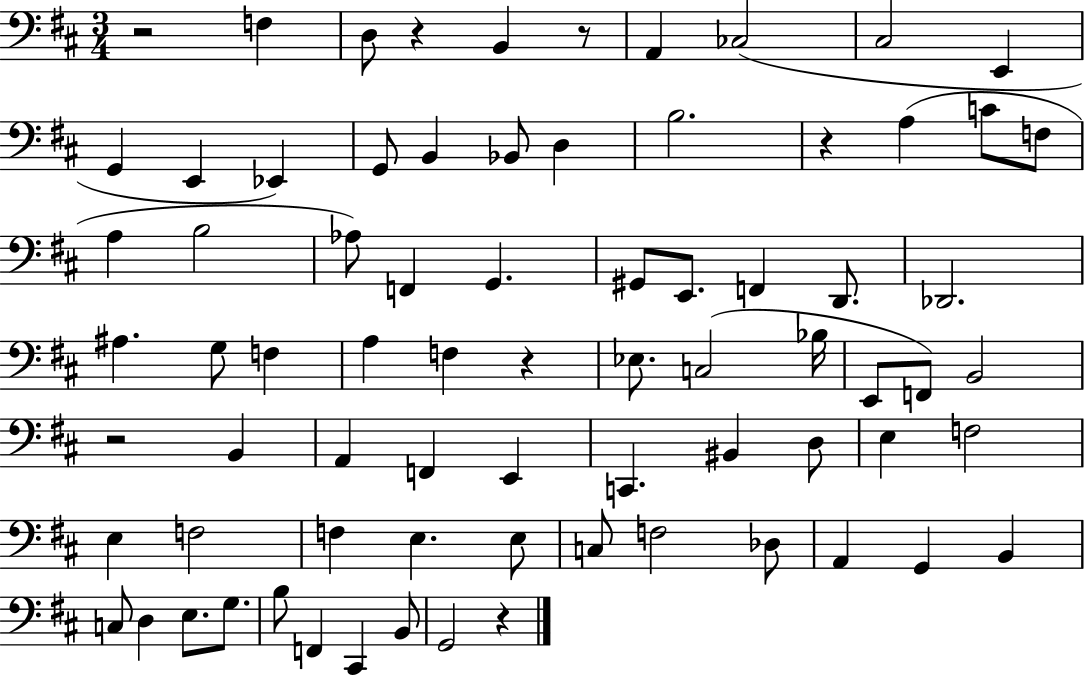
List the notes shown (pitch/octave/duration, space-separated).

R/h F3/q D3/e R/q B2/q R/e A2/q Cb3/h C#3/h E2/q G2/q E2/q Eb2/q G2/e B2/q Bb2/e D3/q B3/h. R/q A3/q C4/e F3/e A3/q B3/h Ab3/e F2/q G2/q. G#2/e E2/e. F2/q D2/e. Db2/h. A#3/q. G3/e F3/q A3/q F3/q R/q Eb3/e. C3/h Bb3/s E2/e F2/e B2/h R/h B2/q A2/q F2/q E2/q C2/q. B#2/q D3/e E3/q F3/h E3/q F3/h F3/q E3/q. E3/e C3/e F3/h Db3/e A2/q G2/q B2/q C3/e D3/q E3/e. G3/e. B3/e F2/q C#2/q B2/e G2/h R/q